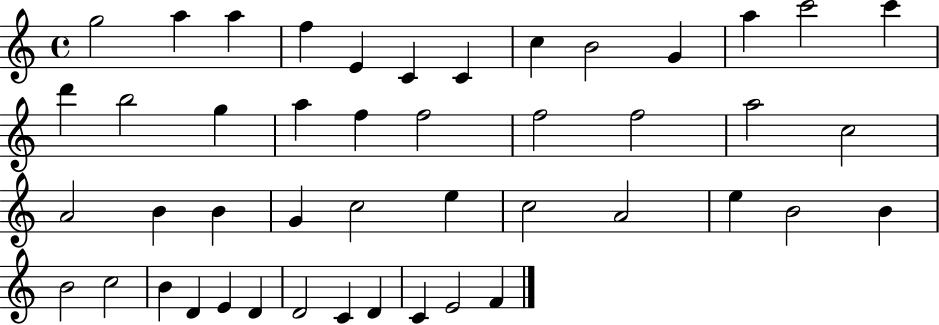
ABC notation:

X:1
T:
M:C
L:1/8
K:C
g4 a2 a2 | f2 E2 C2 C2 | c2 B4 G2 | a2 c'4 c'2 |
d'2 b4 g2 | a2 f2 f4 | f4 f4 | a4 c4 |
A4 B2 B2 | G2 c4 e2 | c4 A4 | e2 B4 B2 |
B4 c4 | B2 D2 E2 D2 | D4 C2 D2 | C2 E4 F2 |]